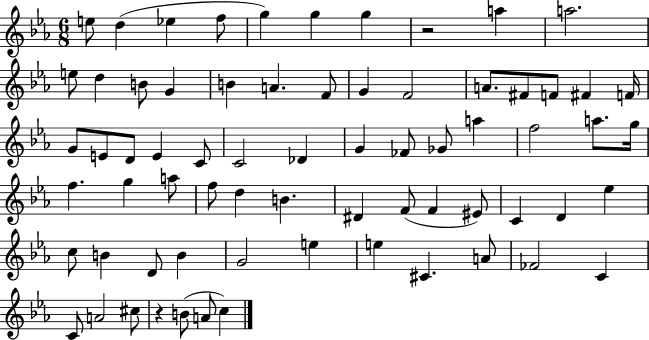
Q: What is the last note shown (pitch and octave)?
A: C5